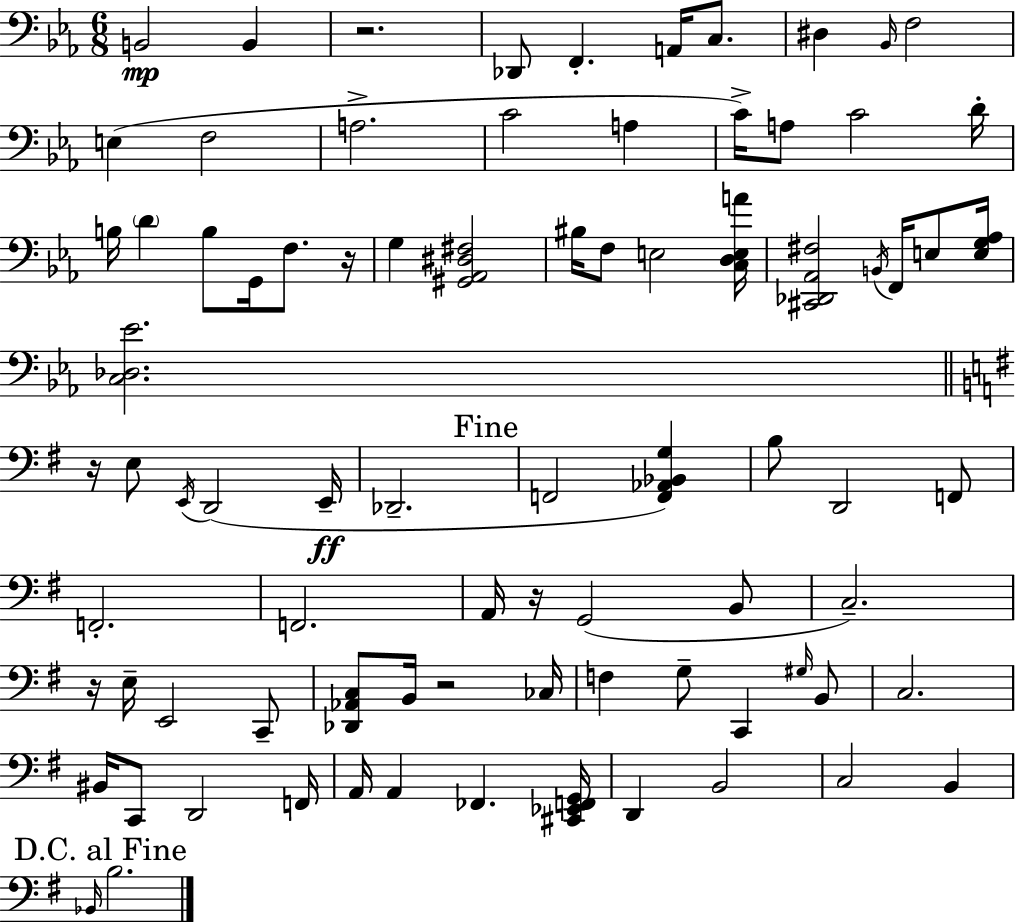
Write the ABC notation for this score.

X:1
T:
M:6/8
L:1/8
K:Eb clef=bass
!mp!=B,,4 =B,,2 | z6 | _D,, .F,,3 =A,,/2 C,3/2 | ^D,2 {B,,/2} F,4 |
(=E,2 F,4 | !accent!=A,6 | C4 =A,2 | !accent!C/2) =A, C4 .D/2 |
=B,/2 D2 =B, G,,/2 F,3/2 z/2 | G,2 [^G,,A,,^D,^F,]4 | ^B,/2 F, =E,4 [C,D,=E,=A]/2 | [^C,,_D,,A,,^F,]4 {/=B,,/2} =F,,/2 =E, [=E,G,A,]/2 |
[C,_D,E]6 ||
K:G clef=bass
z/2 E, {/E,,/2} (D,,4 !ff!!tenuto!E,,/2 | !tenuto!_D,,6 "^Fine"| =F,,4 [=F,,_A,,_B,,G,]2) | B, D,,4 =F,, |
.=F,,6 | =F,,6 | A,,/2 z/2 (G,,4 B,, | !tenuto!C,6) |
z/2 !tenuto!E,/2 E,,4 !tenuto!C,, | [_D,,_A,,C,] B,,/2 z4 _C,/2 | =F,2 !tenuto!G, C,,2 {^G,/2} B,, | C,6 |
^B,,/2 C,, D,,4 =F,,/2 | A,,/2 A,,2 _F,,3 [^C,,_E,,=F,,G,,]/2 | D,,2 B,,4 | C,4 B,,2 |
{_B,,/2} =B,6 "^D.C. al Fine"|]